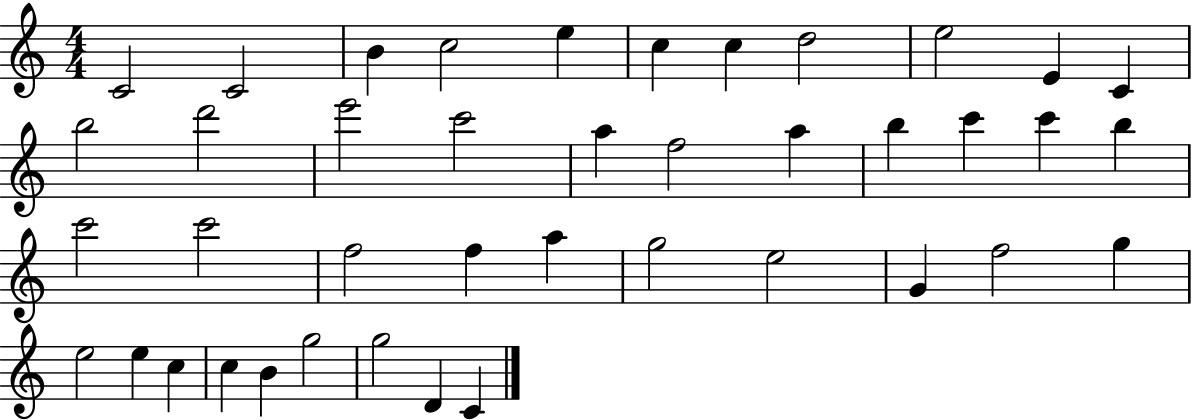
{
  \clef treble
  \numericTimeSignature
  \time 4/4
  \key c \major
  c'2 c'2 | b'4 c''2 e''4 | c''4 c''4 d''2 | e''2 e'4 c'4 | \break b''2 d'''2 | e'''2 c'''2 | a''4 f''2 a''4 | b''4 c'''4 c'''4 b''4 | \break c'''2 c'''2 | f''2 f''4 a''4 | g''2 e''2 | g'4 f''2 g''4 | \break e''2 e''4 c''4 | c''4 b'4 g''2 | g''2 d'4 c'4 | \bar "|."
}